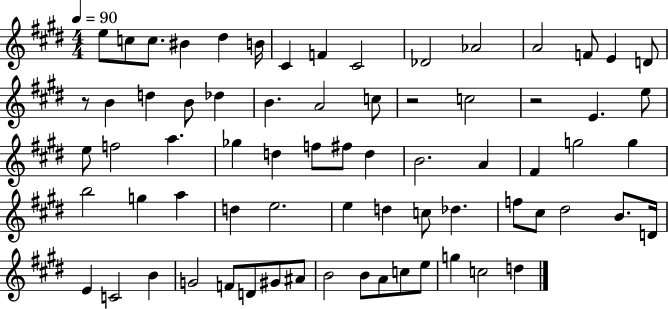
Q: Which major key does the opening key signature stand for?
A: E major